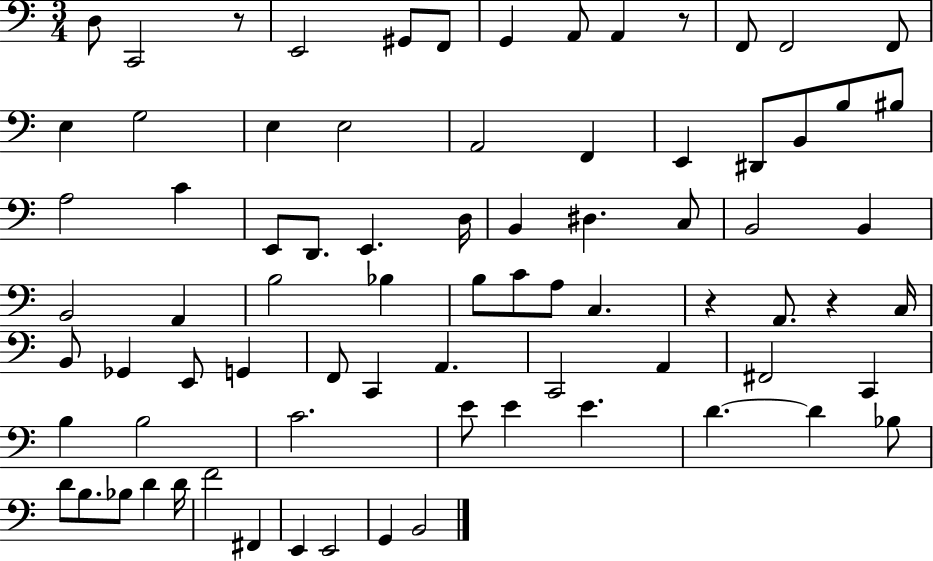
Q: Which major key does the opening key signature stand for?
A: C major